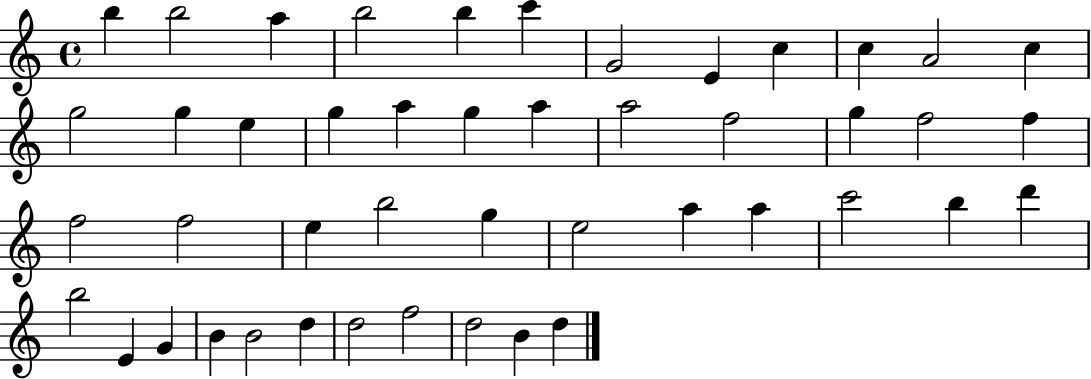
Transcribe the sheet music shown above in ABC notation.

X:1
T:
M:C
L:1/8
K:C
b2 b4 a2 | b4 b2 c'2 | G4 E2 c2 | c2 A4 c2 |
g4 g2 e2 | g2 a2 g2 a2 | a4 f4 | g2 f4 f2 |
f4 f4 | e2 b4 g2 | e4 a2 a2 | c'4 b2 d'2 |
b4 E2 G2 | B2 B4 d2 | d4 f4 | d4 B2 d2 |]